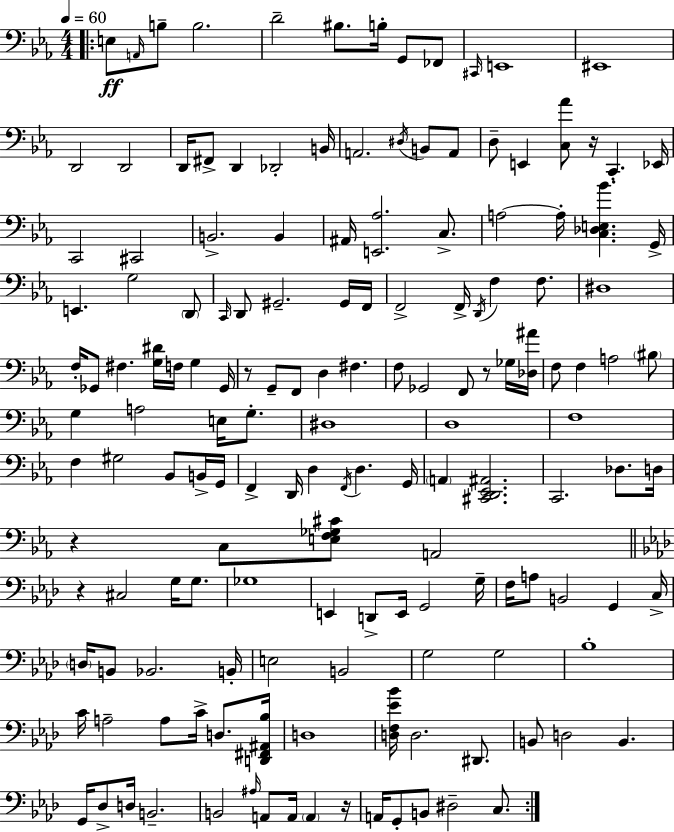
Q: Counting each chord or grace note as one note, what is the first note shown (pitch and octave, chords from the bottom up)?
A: E3